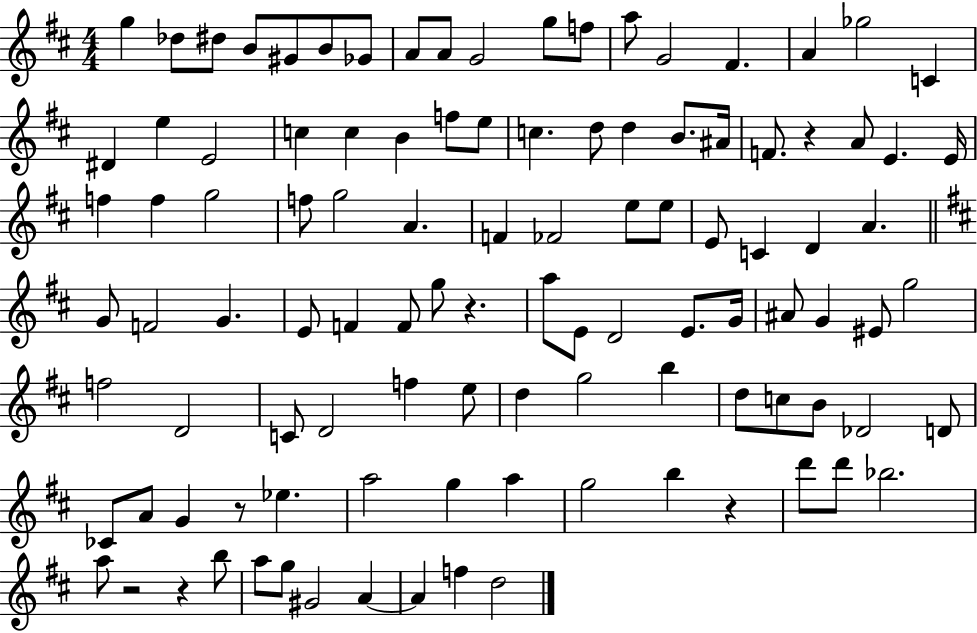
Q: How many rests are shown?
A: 6